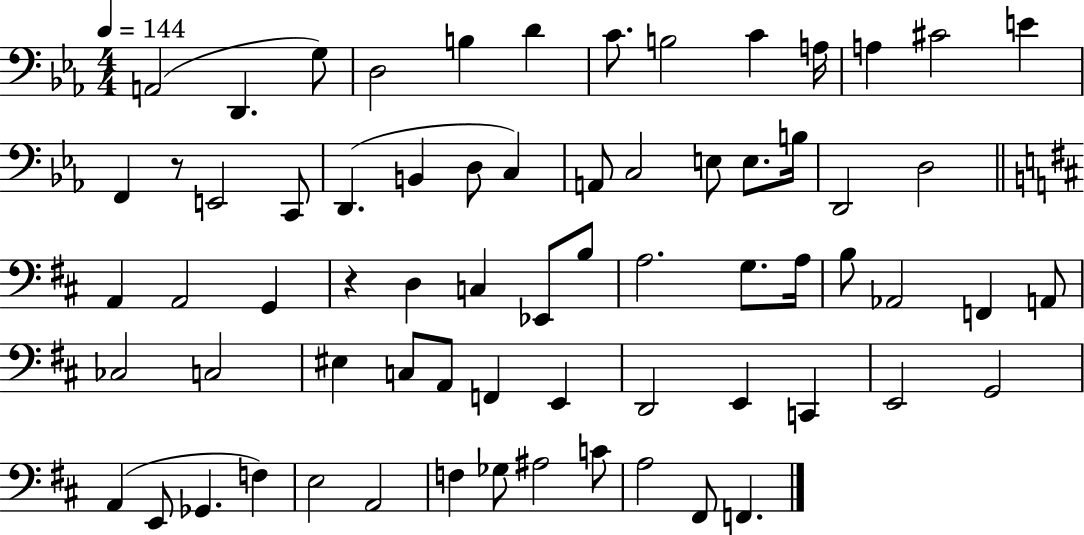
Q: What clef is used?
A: bass